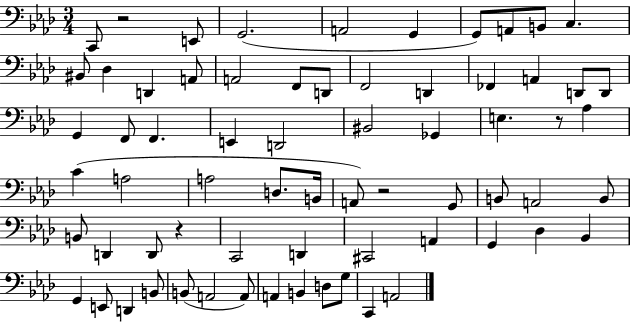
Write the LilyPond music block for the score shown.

{
  \clef bass
  \numericTimeSignature
  \time 3/4
  \key aes \major
  c,8 r2 e,8 | g,2.( | a,2 g,4 | g,8) a,8 b,8 c4. | \break bis,8 des4 d,4 a,8 | a,2 f,8 d,8 | f,2 d,4 | fes,4 a,4 d,8 d,8 | \break g,4 f,8 f,4. | e,4 d,2 | bis,2 ges,4 | e4. r8 aes4 | \break c'4( a2 | a2 d8. b,16 | a,8) r2 g,8 | b,8 a,2 b,8 | \break b,8 d,4 d,8 r4 | c,2 d,4 | cis,2 a,4 | g,4 des4 bes,4 | \break g,4 e,8 d,4 b,8 | b,8( a,2 a,8) | a,4 b,4 d8 g8 | c,4 a,2 | \break \bar "|."
}